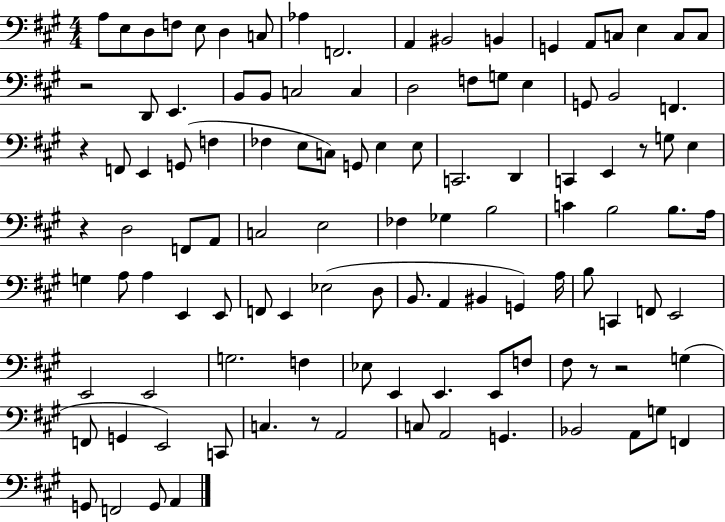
{
  \clef bass
  \numericTimeSignature
  \time 4/4
  \key a \major
  a8 e8 d8 f8 e8 d4 c8 | aes4 f,2. | a,4 bis,2 b,4 | g,4 a,8 c8 e4 c8 c8 | \break r2 d,8 e,4. | b,8 b,8 c2 c4 | d2 f8 g8 e4 | g,8 b,2 f,4. | \break r4 f,8 e,4 g,8( f4 | fes4 e8 c8) g,8 e4 e8 | c,2. d,4 | c,4 e,4 r8 g8 e4 | \break r4 d2 f,8 a,8 | c2 e2 | fes4 ges4 b2 | c'4 b2 b8. a16 | \break g4 a8 a4 e,4 e,8 | f,8 e,4 ees2( d8 | b,8. a,4 bis,4 g,4) a16 | b8 c,4 f,8 e,2 | \break e,2 e,2 | g2. f4 | ees8 e,4 e,4. e,8 f8 | fis8 r8 r2 g4( | \break f,8 g,4 e,2) c,8 | c4. r8 a,2 | c8 a,2 g,4. | bes,2 a,8 g8 f,4 | \break g,8 f,2 g,8 a,4 | \bar "|."
}